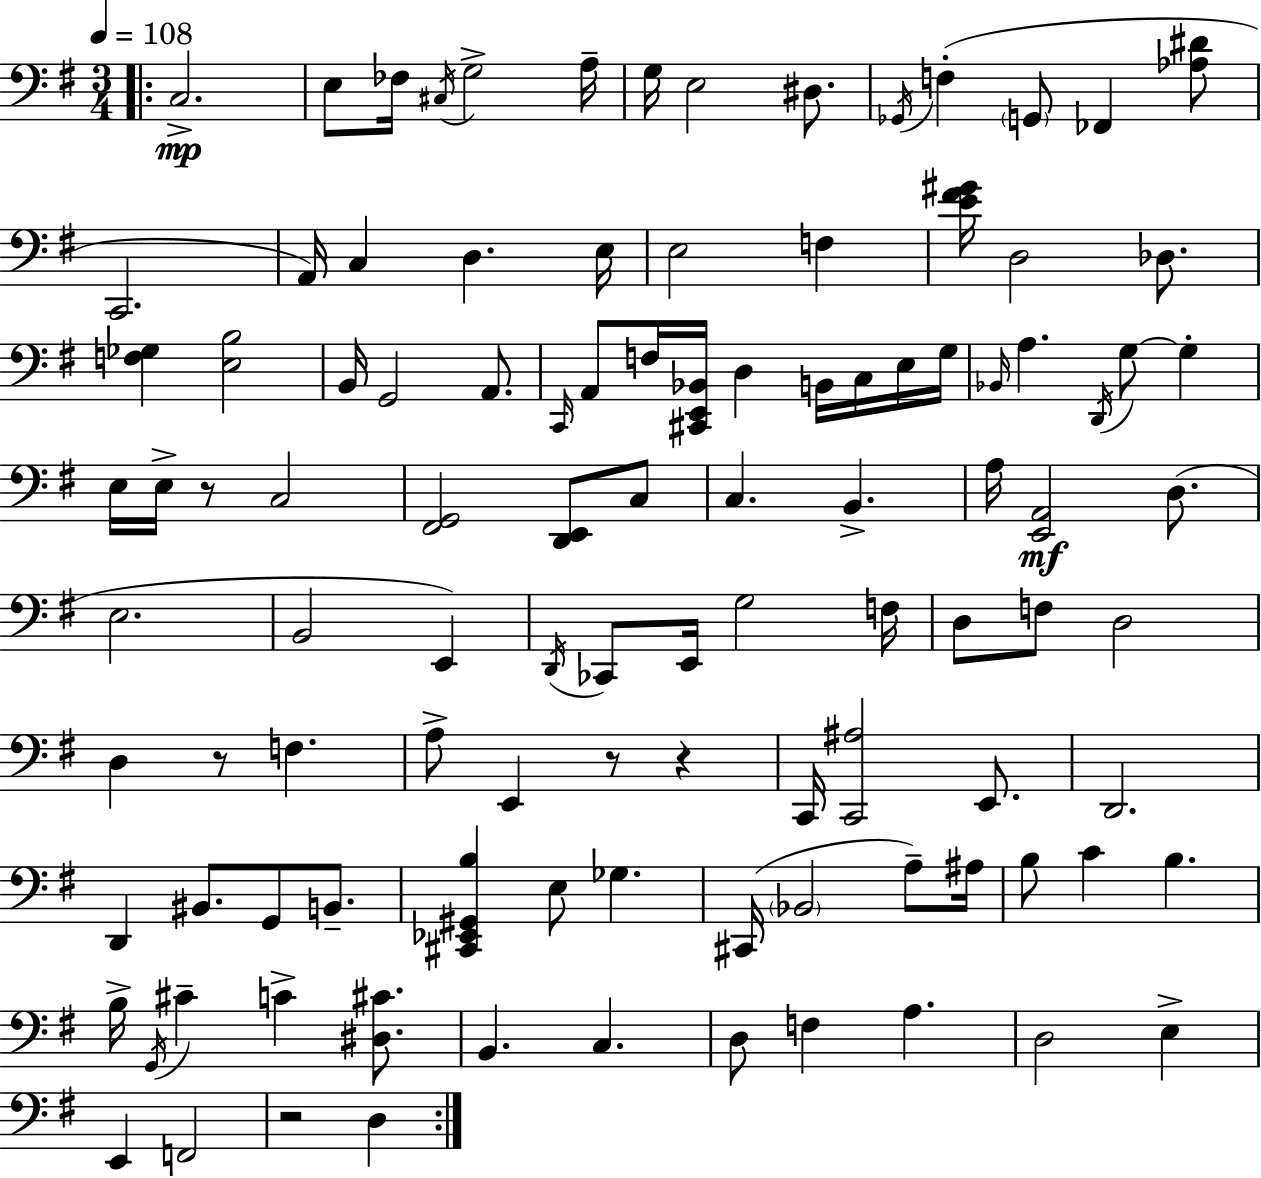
C3/h. E3/e Fb3/s {C#3/s} G3/h A3/s G3/s E3/h D#3/e. {Gb2/s} F3/q G2/e Fb2/q [Ab3,D#4]/e C2/h. A2/s C3/q D3/q. E3/s E3/h F3/q [E4,F#4,G#4]/s D3/h Db3/e. [F3,Gb3]/q [E3,B3]/h B2/s G2/h A2/e. {C2/s} A2/e F3/s [C#2,E2,Bb2]/s D3/q B2/s C3/s E3/s G3/s {Bb2/s} A3/q. {D2/s} G3/e G3/q E3/s E3/s R/e C3/h [F#2,G2]/h [D2,E2]/e C3/e C3/q. B2/q. A3/s [E2,A2]/h D3/e. E3/h. B2/h E2/q {D2/s} Cb2/e E2/s G3/h F3/s D3/e F3/e D3/h D3/q R/e F3/q. A3/e E2/q R/e R/q C2/s [C2,A#3]/h E2/e. D2/h. D2/q B#2/e. G2/e B2/e. [C#2,Eb2,G#2,B3]/q E3/e Gb3/q. C#2/s Bb2/h A3/e A#3/s B3/e C4/q B3/q. B3/s {G2/s} C#4/q C4/q [D#3,C#4]/e. B2/q. C3/q. D3/e F3/q A3/q. D3/h E3/q E2/q F2/h R/h D3/q